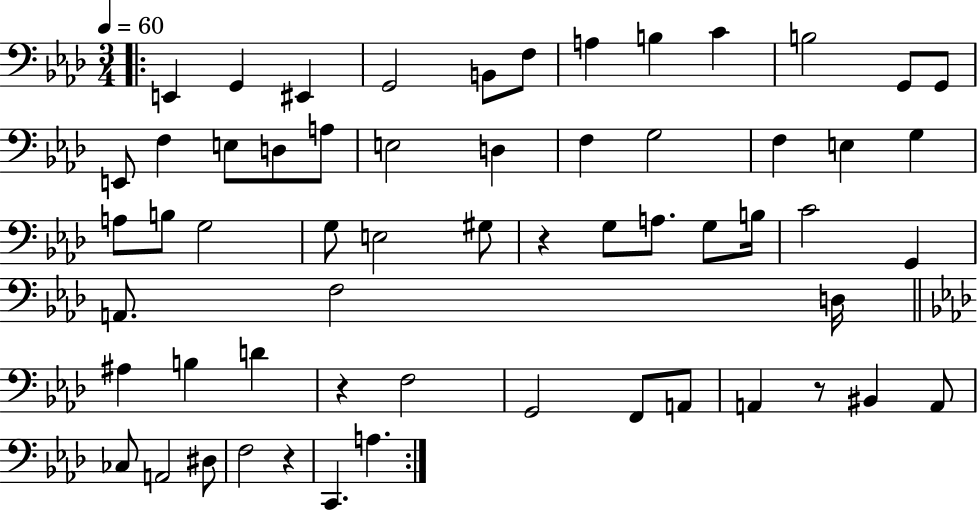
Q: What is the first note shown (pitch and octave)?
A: E2